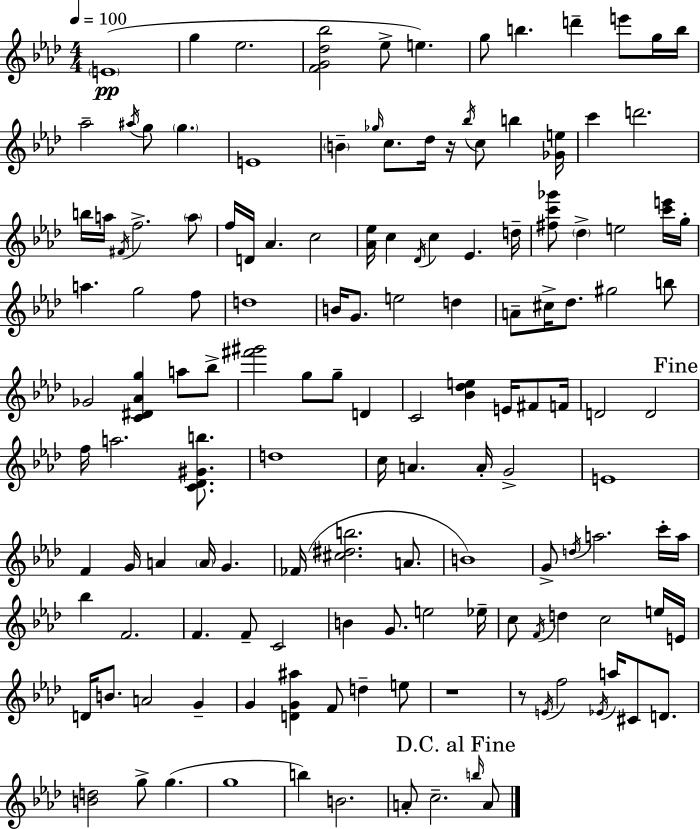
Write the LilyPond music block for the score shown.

{
  \clef treble
  \numericTimeSignature
  \time 4/4
  \key f \minor
  \tempo 4 = 100
  \parenthesize e'1(\pp | g''4 ees''2. | <f' g' des'' bes''>2 ees''8-> e''4.) | g''8 b''4. d'''4-- e'''8 g''16 b''16 | \break aes''2-- \acciaccatura { ais''16 } g''8 \parenthesize g''4. | e'1 | \parenthesize b'4-- \grace { ges''16 } c''8. des''16 r16 \acciaccatura { bes''16 } c''8 b''4 <ges' e''>16 | c'''4 d'''2. | \break b''16 a''16 \acciaccatura { fis'16 } f''2.-> \parenthesize a''8 | f''16 d'16 aes'4. c''2 | <aes' ees''>16 c''4 \acciaccatura { des'16 } c''4 ees'4. d''16-- | <fis'' c''' ges'''>8 \parenthesize des''4-> e''2 <c''' e'''>16 g''16-. | \break a''4. g''2 f''8 | d''1 | b'16 g'8. e''2 d''4 | a'8-- cis''16-> des''8. gis''2 b''8 | \break ges'2 <c' dis' aes' g''>4 a''8 bes''8-> | <fis''' gis'''>2 g''8 g''8-- d'4 | c'2 <bes' des'' e''>4 e'16 fis'8 f'16 | d'2 d'2 | \break \once \override Score.RehearsalMark.break-visibility = #begin-of-line-invisible \once \override Score.RehearsalMark.self-alignment-X = #RIGHT \mark "Fine" f''16 a''2. <c' des' gis' b''>8. | d''1 | c''16 a'4. a'16-. g'2-> | e'1 | \break f'4 g'16 a'4 \parenthesize a'16 g'4. | fes'16( <cis'' dis'' b''>2. a'8. | b'1) | g'8-> \acciaccatura { d''16 } a''2. c'''16-. a''16 | \break bes''4 f'2. | f'4. f'8-- c'2 | b'4 g'8. e''2 ees''16-- | c''8 \acciaccatura { f'16 } d''4 c''2 e''16 e'16 | \break d'16 b'8. a'2 g'4-- | g'4 <d' g' ais''>4 f'8 d''4-- e''8 | r1 | r8 \acciaccatura { e'16 } f''2 \acciaccatura { ees'16 } a''16 cis'8 d'8. | \break <b' d''>2 g''8-> g''4.( | g''1 | b''4) b'2. | a'8-. c''2.-- \grace { b''16 } a'8 | \break \once \override Score.RehearsalMark.break-visibility = #begin-of-line-invisible \once \override Score.RehearsalMark.self-alignment-X = #RIGHT \mark "D.C. al Fine" \bar "|."
}